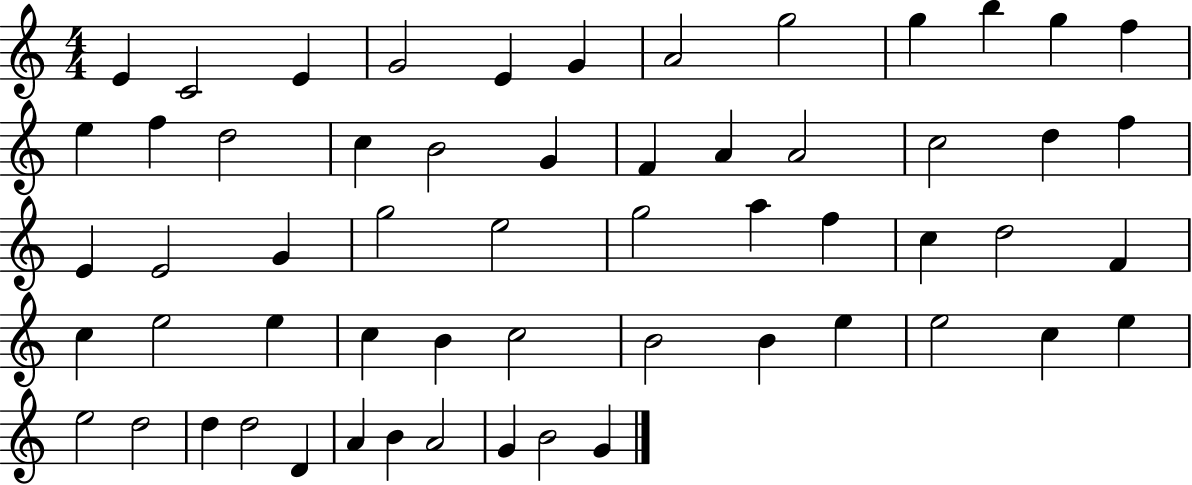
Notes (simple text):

E4/q C4/h E4/q G4/h E4/q G4/q A4/h G5/h G5/q B5/q G5/q F5/q E5/q F5/q D5/h C5/q B4/h G4/q F4/q A4/q A4/h C5/h D5/q F5/q E4/q E4/h G4/q G5/h E5/h G5/h A5/q F5/q C5/q D5/h F4/q C5/q E5/h E5/q C5/q B4/q C5/h B4/h B4/q E5/q E5/h C5/q E5/q E5/h D5/h D5/q D5/h D4/q A4/q B4/q A4/h G4/q B4/h G4/q